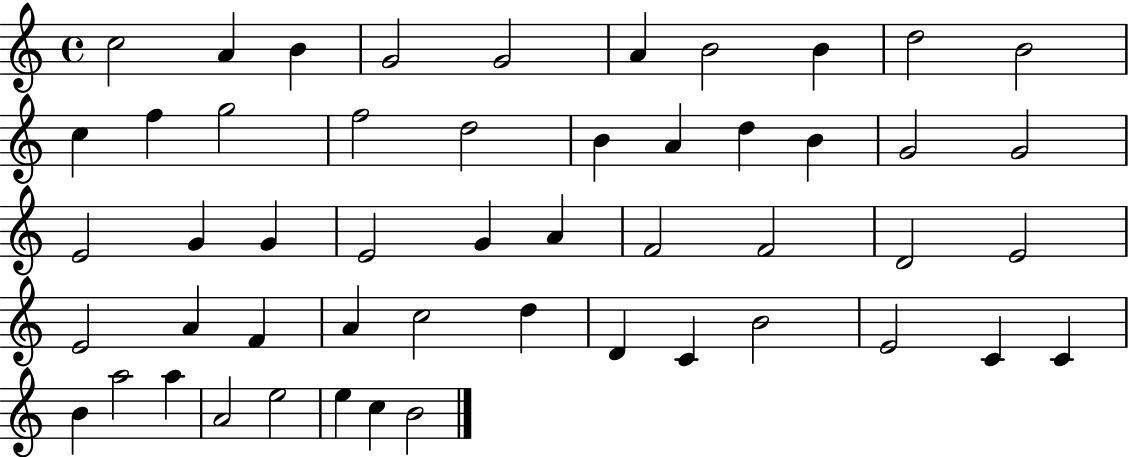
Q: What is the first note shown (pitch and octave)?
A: C5